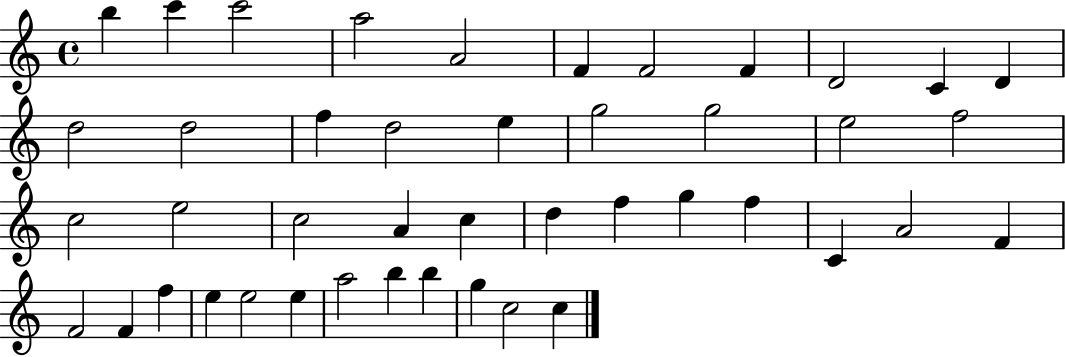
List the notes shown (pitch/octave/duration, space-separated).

B5/q C6/q C6/h A5/h A4/h F4/q F4/h F4/q D4/h C4/q D4/q D5/h D5/h F5/q D5/h E5/q G5/h G5/h E5/h F5/h C5/h E5/h C5/h A4/q C5/q D5/q F5/q G5/q F5/q C4/q A4/h F4/q F4/h F4/q F5/q E5/q E5/h E5/q A5/h B5/q B5/q G5/q C5/h C5/q